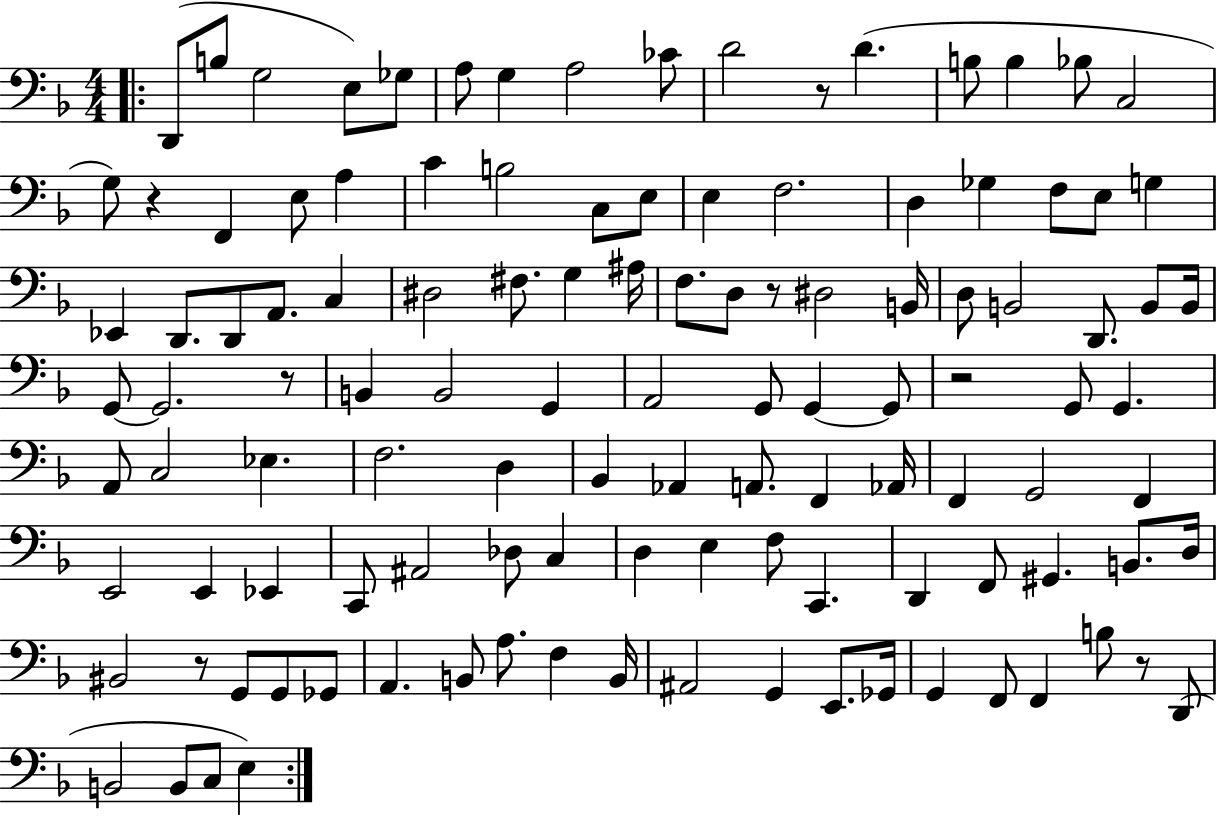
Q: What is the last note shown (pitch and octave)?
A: E3